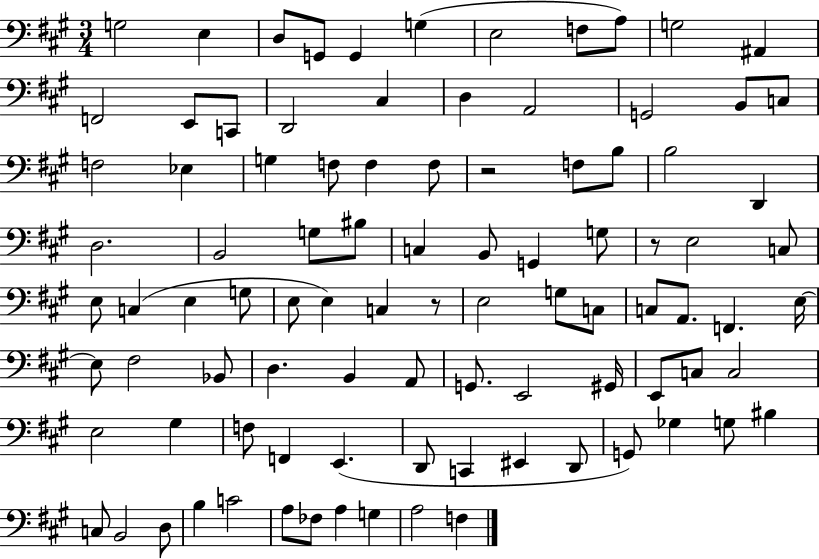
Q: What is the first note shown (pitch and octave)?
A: G3